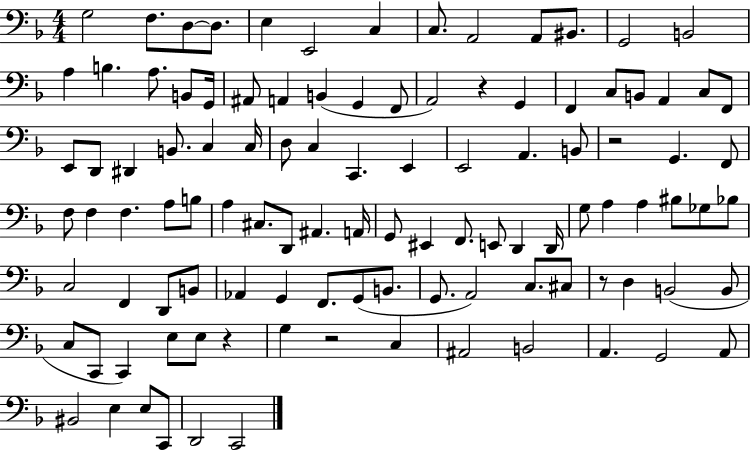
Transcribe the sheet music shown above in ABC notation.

X:1
T:
M:4/4
L:1/8
K:F clef=bass
G,4 F,3/2 D,- D,3/2 | E,2 E,,4 C,2 | C,3/2 A,,4 A,, ^B,,3/2 | G,,4 =B,,4 |
A,2 =B,3 A,3/2 =B,, G,,/2 | ^A,, =A,,2 (=B,,2 G,,2 F,, | A,,4) z2 G,,2 | F,,2 C, =B,, A,,2 C, F,, |
E,, D,, ^D,,2 =B,,3/2 C,2 C,/2 | D, C,2 C,,3 E,,2 | E,,4 A,,3 =B,, | z4 G,,3 F,, |
F, F,2 F,3 A, =B, | A,2 ^C,3/2 D,, ^A,,3 =A,,/2 | G,, ^E,,2 F,,3/2 =E,, D,,2 D,,/2 | G, A,2 A,2 ^B, _G, _B, |
C,4 F,,2 D,, =B,, | _A,,2 G,,2 F,,3/2 (G,, =B,,3/2 | G,,3/2 A,,4) C,3/2 ^C, | z D,2 (=B,,4 =B,, |
C, C,, C,,2) E, E, z2 | G,2 z4 C,2 | ^A,,4 =B,,4 | A,,3 G,,4 A,, |
^B,,4 E,2 E, C,, | D,,4 C,,4 |]